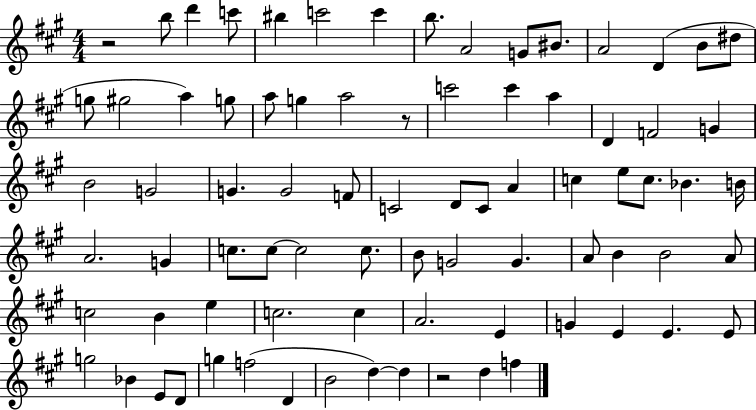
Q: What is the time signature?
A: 4/4